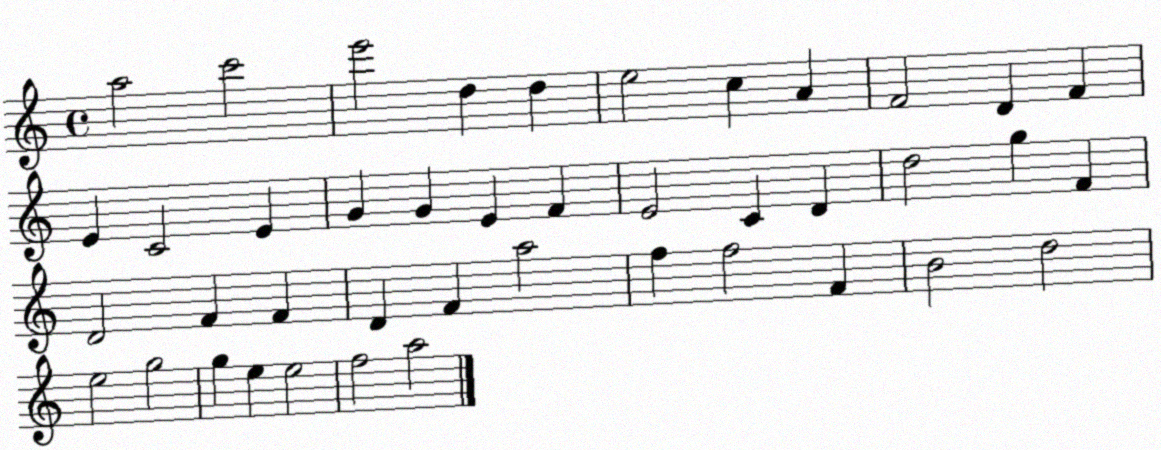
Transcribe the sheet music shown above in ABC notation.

X:1
T:
M:C
L:1/8
K:C
a4 c'4 | e'4 d2 d2 | e4 c2 A2 | F4 D2 F2 |
E2 C4 E2 | G2 G2 E2 F2 | E4 C2 D2 | d4 g2 F2 |
D4 F2 F2 | D2 F2 a4 | f2 f4 F2 | B4 d4 |
e4 g4 | g2 e2 e4 | f4 a4 |]